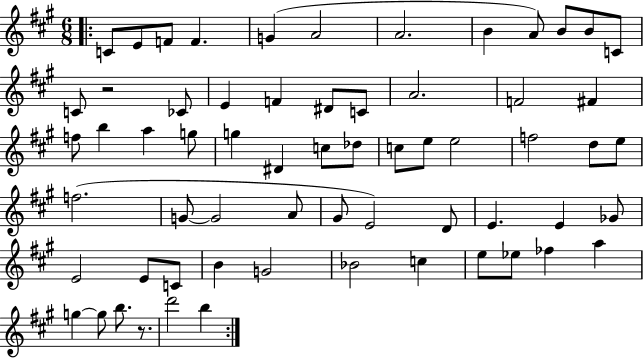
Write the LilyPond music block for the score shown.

{
  \clef treble
  \numericTimeSignature
  \time 6/8
  \key a \major
  \repeat volta 2 { \bar ".|:" c'8 e'8 f'8 f'4. | g'4( a'2 | a'2. | b'4 a'8) b'8 b'8 c'8 | \break c'8 r2 ces'8 | e'4 f'4 dis'8 c'8 | a'2. | f'2 fis'4 | \break f''8 b''4 a''4 g''8 | g''4 dis'4 c''8 des''8 | c''8 e''8 e''2 | f''2 d''8 e''8 | \break f''2.( | g'8~ g'2 a'8 | gis'8 e'2) d'8 | e'4. e'4 ges'8 | \break e'2 e'8 c'8 | b'4 g'2 | bes'2 c''4 | e''8 ees''8 fes''4 a''4 | \break g''4~ g''8 b''8. r8. | d'''2 b''4 | }
}